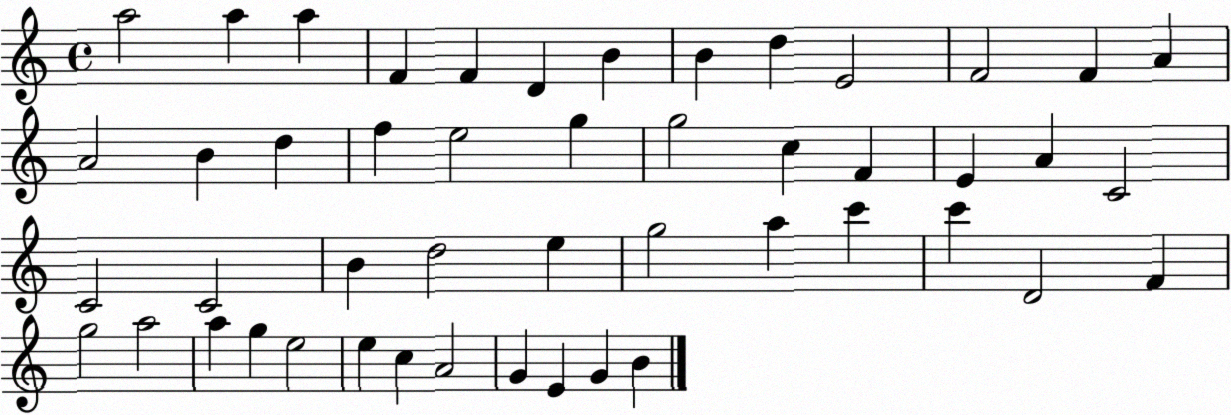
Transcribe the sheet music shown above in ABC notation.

X:1
T:
M:C
L:1/8
K:C
a4 a2 a2 | F2 F2 D2 B2 | B2 d2 E4 | F4 F2 A2 |
A4 B2 d2 | f2 e4 g2 | g4 c2 F2 | E2 A2 C4 |
C4 C4 | B2 d4 e2 | g4 a2 c'2 | c'2 D4 F2 |
g4 a4 | a2 g2 e4 | e2 c2 A4 | G2 E2 G2 B2 |]